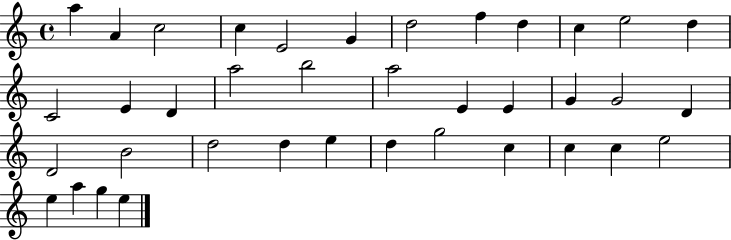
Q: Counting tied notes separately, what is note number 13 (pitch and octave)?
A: C4